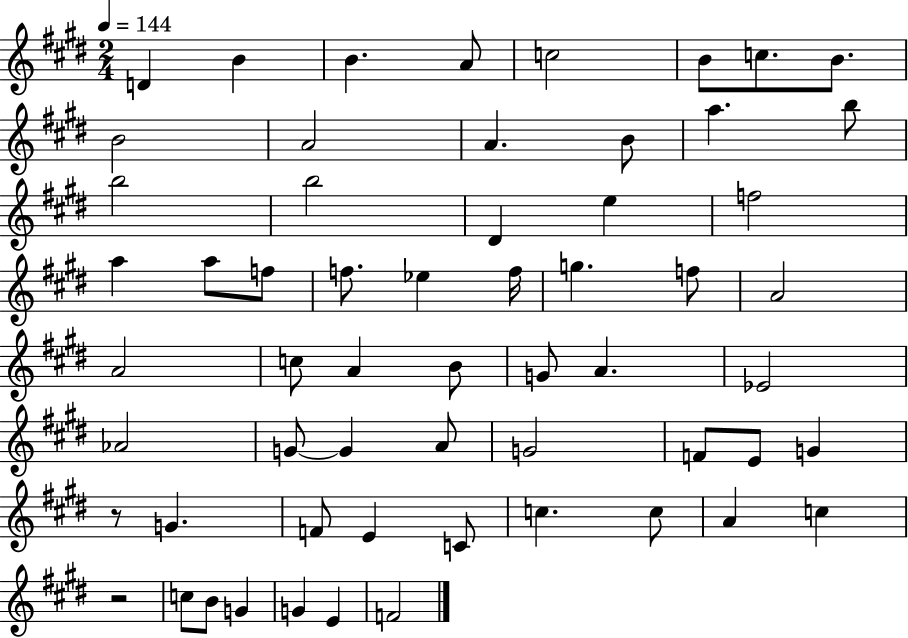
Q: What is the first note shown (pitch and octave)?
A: D4